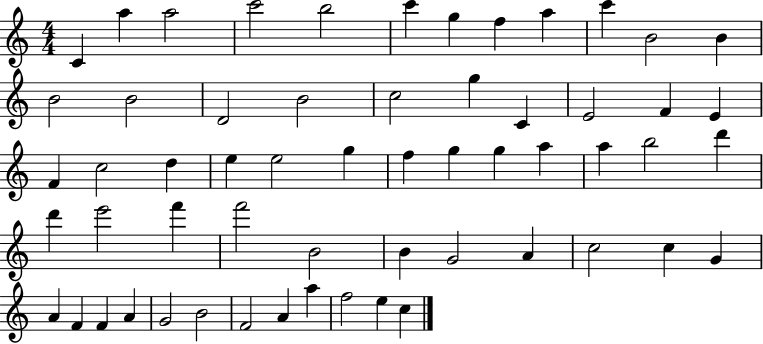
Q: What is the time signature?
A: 4/4